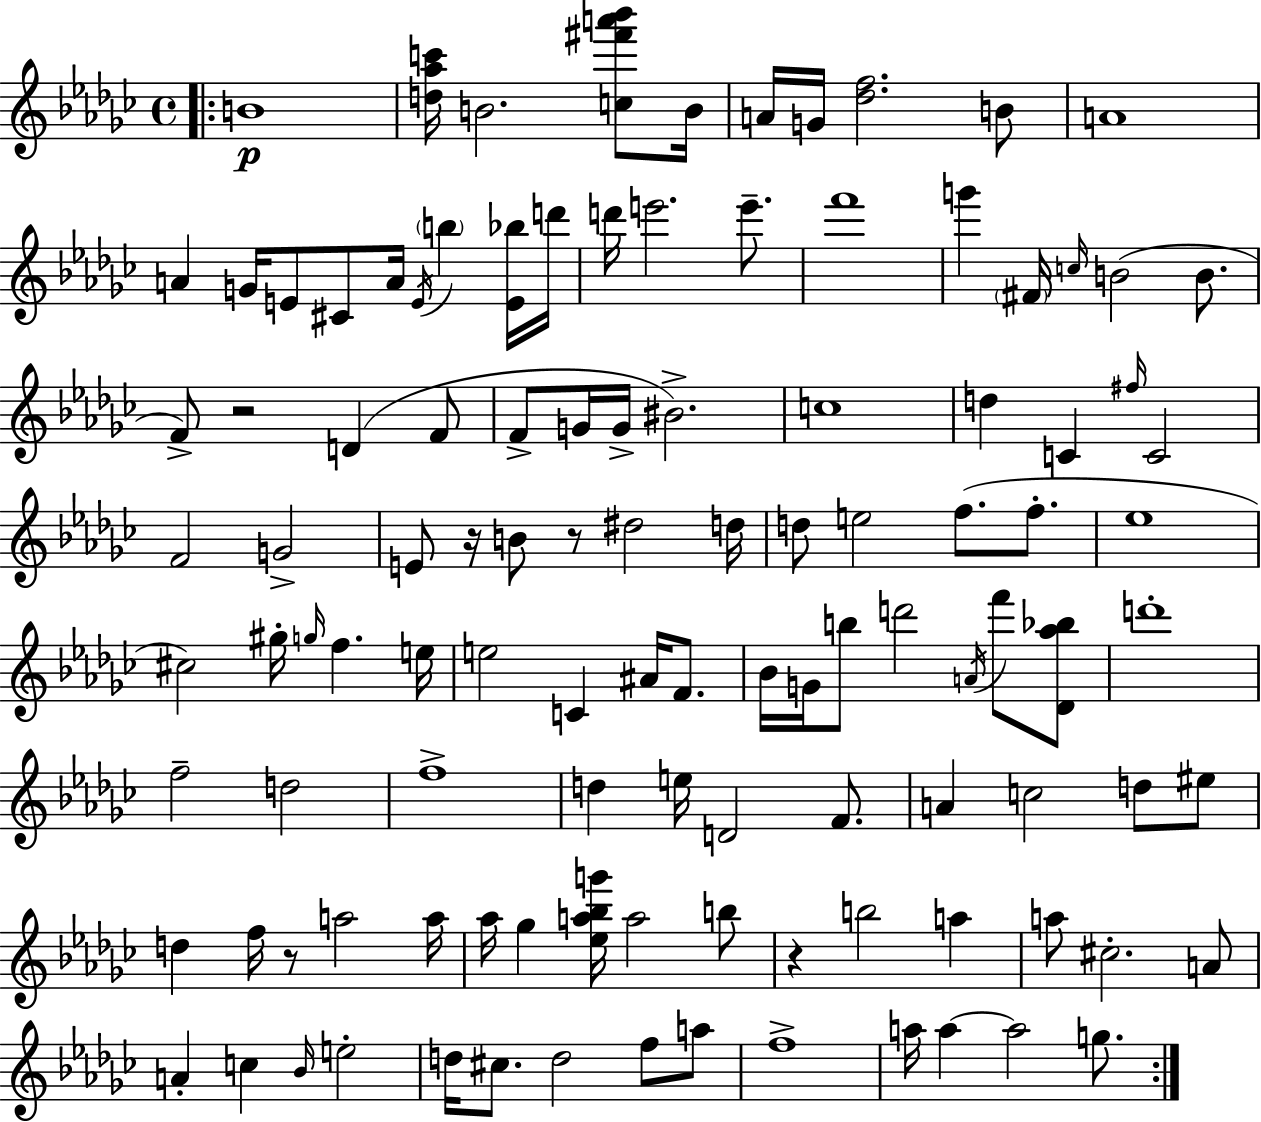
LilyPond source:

{
  \clef treble
  \time 4/4
  \defaultTimeSignature
  \key ees \minor
  \repeat volta 2 { \bar ".|:" b'1\p | <d'' aes'' c'''>16 b'2. <c'' fis''' a''' bes'''>8 b'16 | a'16 g'16 <des'' f''>2. b'8 | a'1 | \break a'4 g'16 e'8 cis'8 a'16 \acciaccatura { e'16 } \parenthesize b''4 <e' bes''>16 d'''16 | d'''16 e'''2. e'''8.-- | f'''1 | g'''4 \parenthesize fis'16 \grace { c''16 }( b'2 b'8. | \break f'8->) r2 d'4( f'8 | f'8-> g'16 g'16-> bis'2.->) | c''1 | d''4 c'4 \grace { fis''16 } c'2 | \break f'2 g'2-> | e'8 r16 b'8 r8 dis''2 d''16 | d''8 e''2 f''8.( f''8.-. | ees''1 | \break cis''2) gis''16-. \grace { g''16 } f''4. e''16 | e''2 c'4 ais'16 f'8. | bes'16 g'16 b''8 d'''2 \acciaccatura { a'16 } f'''8 <des' aes'' bes''>8 | d'''1-. | \break f''2-- d''2 | f''1-> | d''4 e''16 d'2 f'8. | a'4 c''2 d''8 eis''8 | \break d''4 f''16 r8 a''2 a''16 | aes''16 ges''4 <ees'' a'' bes'' g'''>16 a''2 b''8 | r4 b''2 a''4 | a''8 cis''2.-. a'8 | \break a'4-. c''4 \grace { bes'16 } e''2-. | d''16 cis''8. d''2 f''8 a''8 | f''1-> | a''16 a''4~ a''2 g''8. | \break }
}